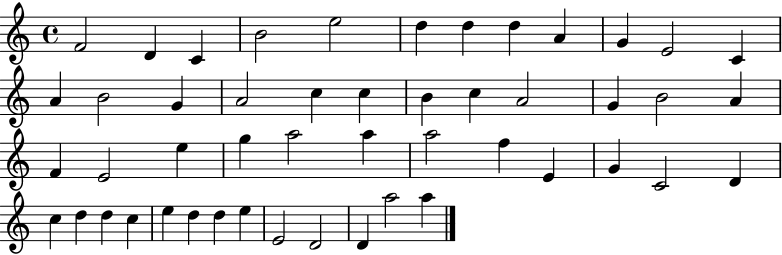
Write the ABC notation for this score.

X:1
T:
M:C
L:1/8
K:C
F4 D2 C2 | B4 e4 | d2 d2 d2 A2 | G2 E4 C2 |
A2 B4 G2 | A4 c2 c2 | B2 c2 A4 | G2 B4 A2 |
F2 E4 e2 | g2 a4 a2 | a4 f2 E2 | G2 C4 D2 |
c2 d2 d2 c2 | e2 d2 d2 e2 | E4 D4 | D2 a4 a2 |]